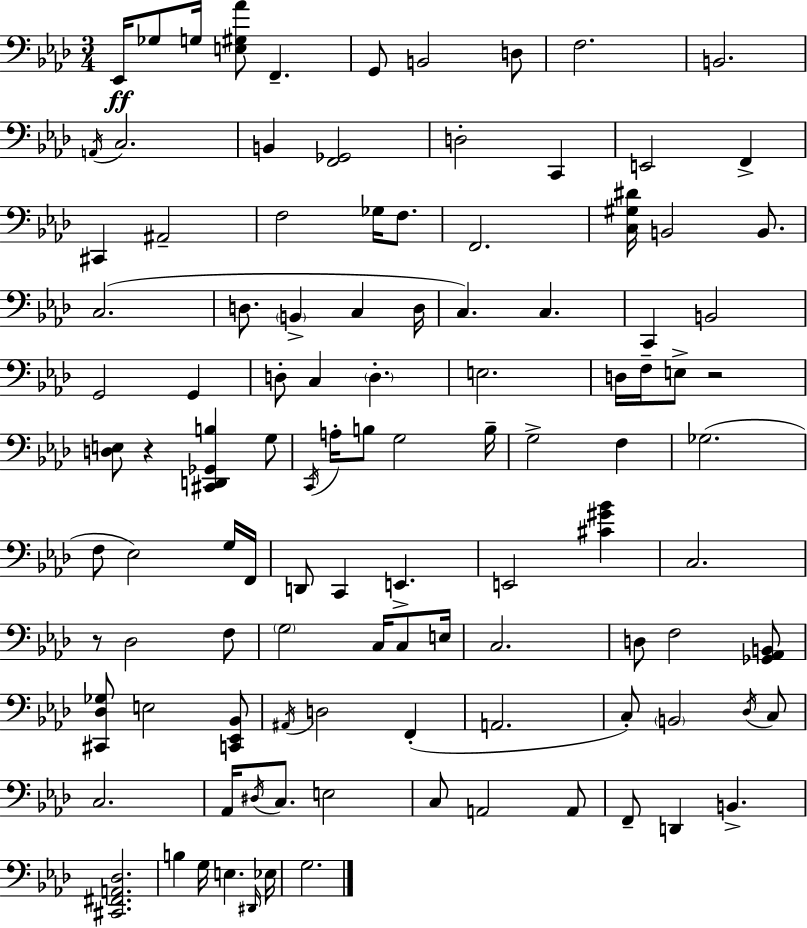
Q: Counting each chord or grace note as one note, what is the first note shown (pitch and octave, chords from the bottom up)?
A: Eb2